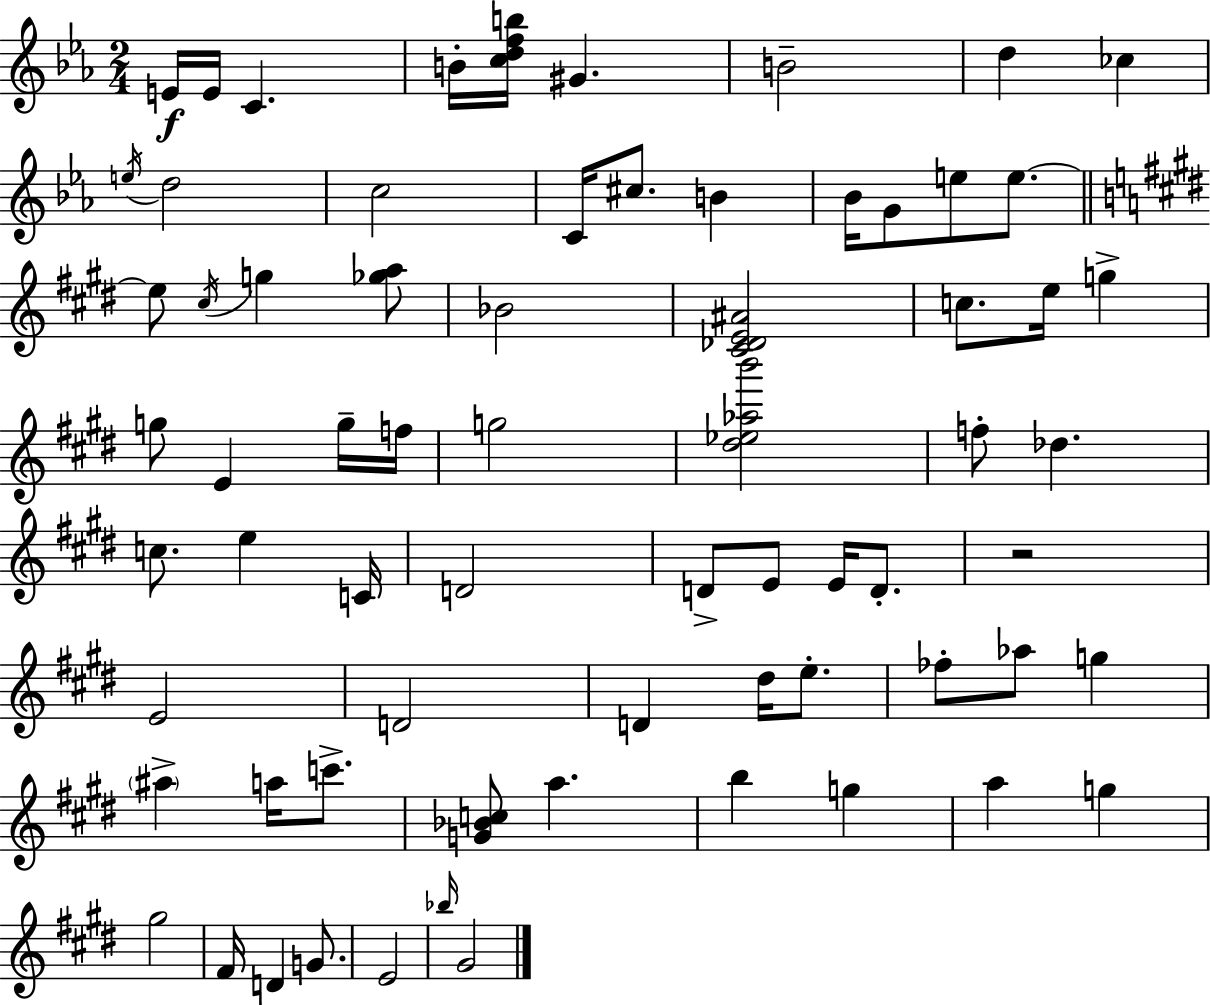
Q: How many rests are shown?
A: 1